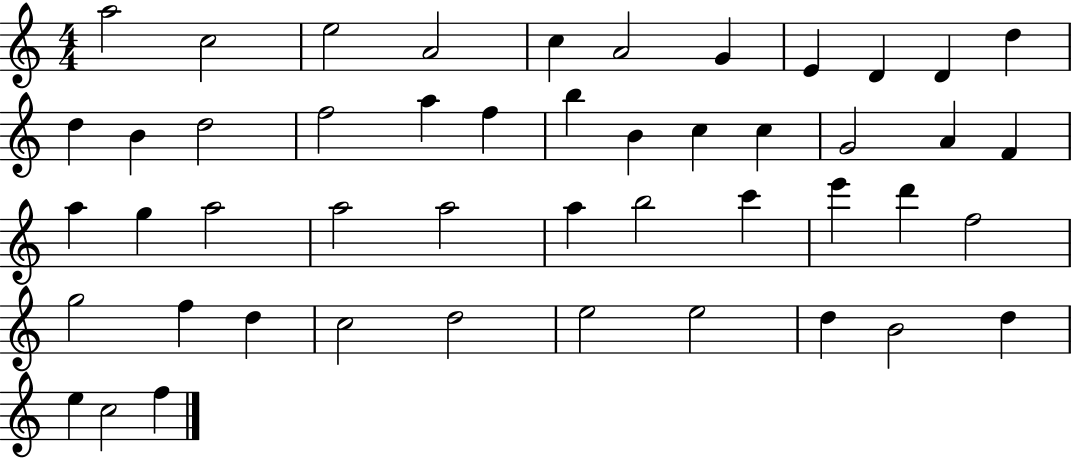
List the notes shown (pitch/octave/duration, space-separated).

A5/h C5/h E5/h A4/h C5/q A4/h G4/q E4/q D4/q D4/q D5/q D5/q B4/q D5/h F5/h A5/q F5/q B5/q B4/q C5/q C5/q G4/h A4/q F4/q A5/q G5/q A5/h A5/h A5/h A5/q B5/h C6/q E6/q D6/q F5/h G5/h F5/q D5/q C5/h D5/h E5/h E5/h D5/q B4/h D5/q E5/q C5/h F5/q